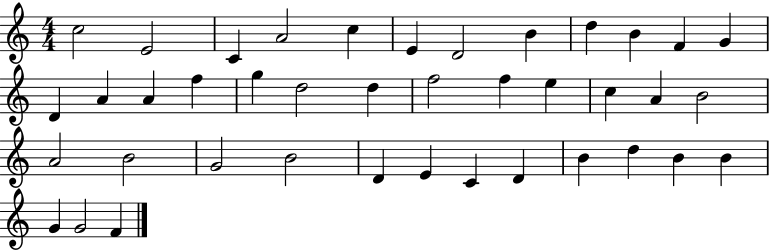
C5/h E4/h C4/q A4/h C5/q E4/q D4/h B4/q D5/q B4/q F4/q G4/q D4/q A4/q A4/q F5/q G5/q D5/h D5/q F5/h F5/q E5/q C5/q A4/q B4/h A4/h B4/h G4/h B4/h D4/q E4/q C4/q D4/q B4/q D5/q B4/q B4/q G4/q G4/h F4/q